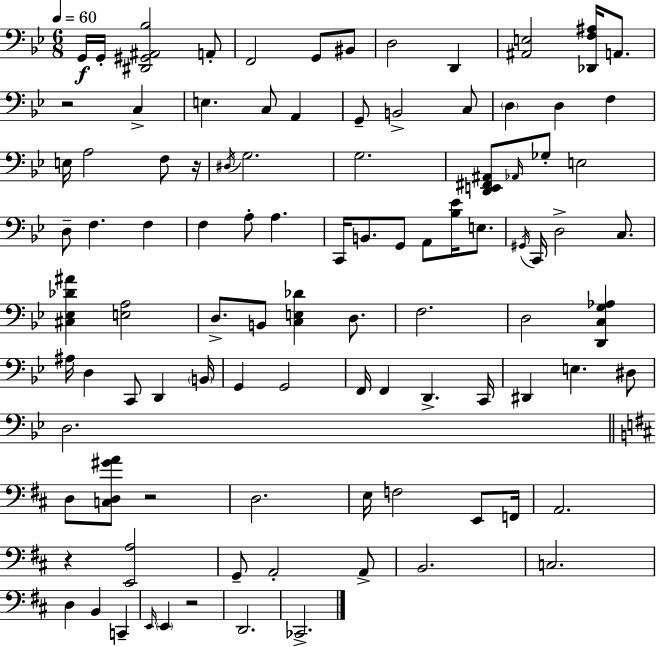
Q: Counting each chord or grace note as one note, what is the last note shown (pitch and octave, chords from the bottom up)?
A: Cb2